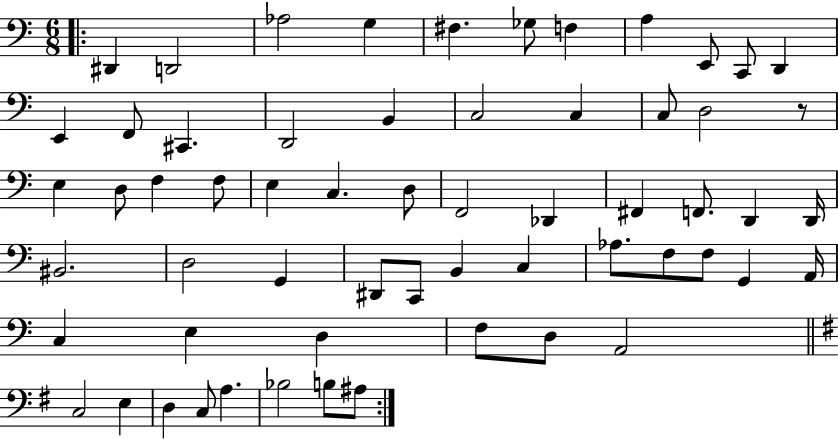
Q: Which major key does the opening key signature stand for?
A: C major